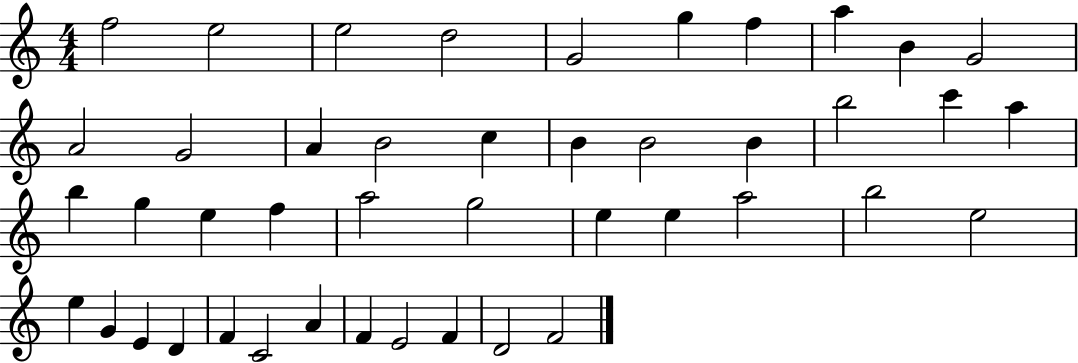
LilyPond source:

{
  \clef treble
  \numericTimeSignature
  \time 4/4
  \key c \major
  f''2 e''2 | e''2 d''2 | g'2 g''4 f''4 | a''4 b'4 g'2 | \break a'2 g'2 | a'4 b'2 c''4 | b'4 b'2 b'4 | b''2 c'''4 a''4 | \break b''4 g''4 e''4 f''4 | a''2 g''2 | e''4 e''4 a''2 | b''2 e''2 | \break e''4 g'4 e'4 d'4 | f'4 c'2 a'4 | f'4 e'2 f'4 | d'2 f'2 | \break \bar "|."
}